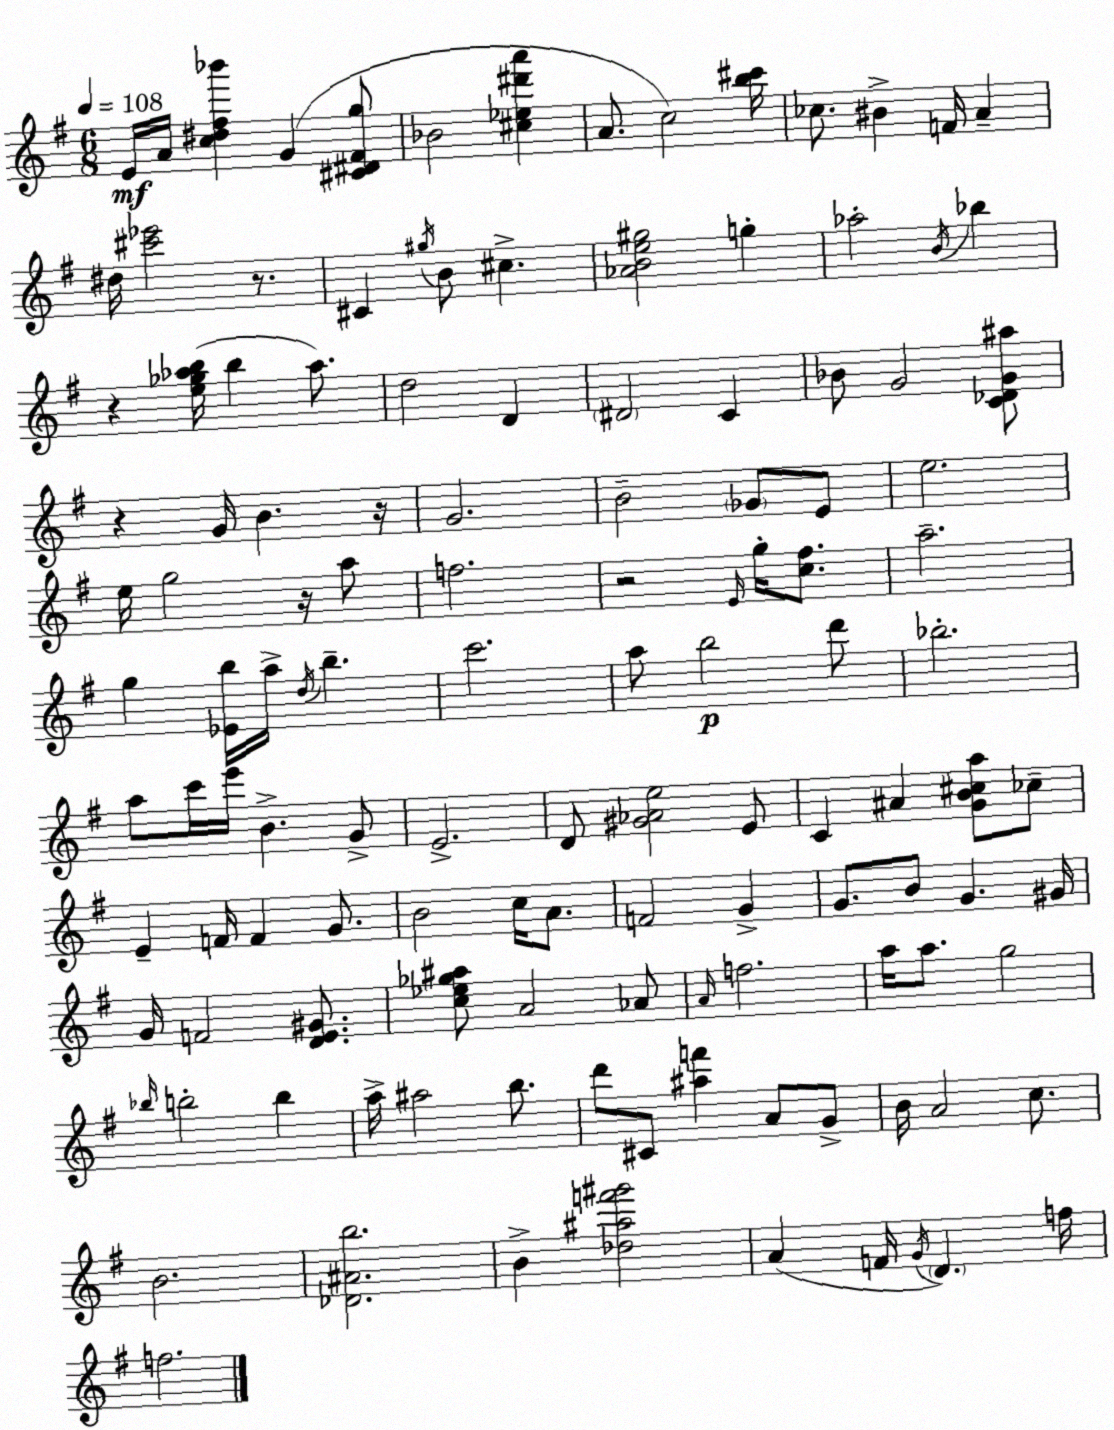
X:1
T:
M:6/8
L:1/8
Q:1/4=108
K:Em
!mf!E/2 A/2 [c^df_b']2 (G2 [^C^DFg] | _B4 [^c_e^d'a']2 | A3/2 c4) [b^c']/2 | _c3/2 !accent!^B2 =F/2 !tenuto!A2 |
^d/2 [^c'_e']4 z3/2 | ^C2 {/^g/2} B !accent!^c3 | [_ABe^g]4 .=g2 | ._a4 {/B/2} _b2 |
z2 ([e_g_ab]/2 b2 _a3/2) | d4 D2 | ^D4 C2 | _B G4 [C_DG^a] |
z2 G/2 B3 z/2 | G6 | !tenuto!B4 _G E | e6 |
e/2 g4 z/2 a | =f6 | z4 {E/2} .g/2 [cf]3/2 | !tenuto!a6 |
g2 [_Eb]/2 !accent!a/2 {/d/2} !tenuto!b3 | c'6 | a !p!b4 d' | ._b6 |
a c'/2 e'/2 !accent!B3 !accent!G | !accent!E6 | D [^G_Ae]4 E | C2 ^A2 [GB^c=a] !tenuto!_c |
!tenuto!E2 =F/2 =F2 G3/2 | B4 c/2 A3/2 | =F4 !accent!G2 | G3/2 B G3 ^G/2 |
G/2 =F4 [DE^G]3/2 | [c_e_g^a] =A4 _A | {A/2} =f6 | a/2 a3/2 g4 |
{_b/2} .=b4 =b2 | !accent!a/2 ^a4 b3/2 | d' ^C [^a=f']2 =A !accent!G | B/2 A4 c3/2 |
B6 | [_D^Ab]6 | !accent!B2 [_d^a=f'^g']4 | (A2 =F/2 {/G/2} D3) =f/2 |
=f6 |]